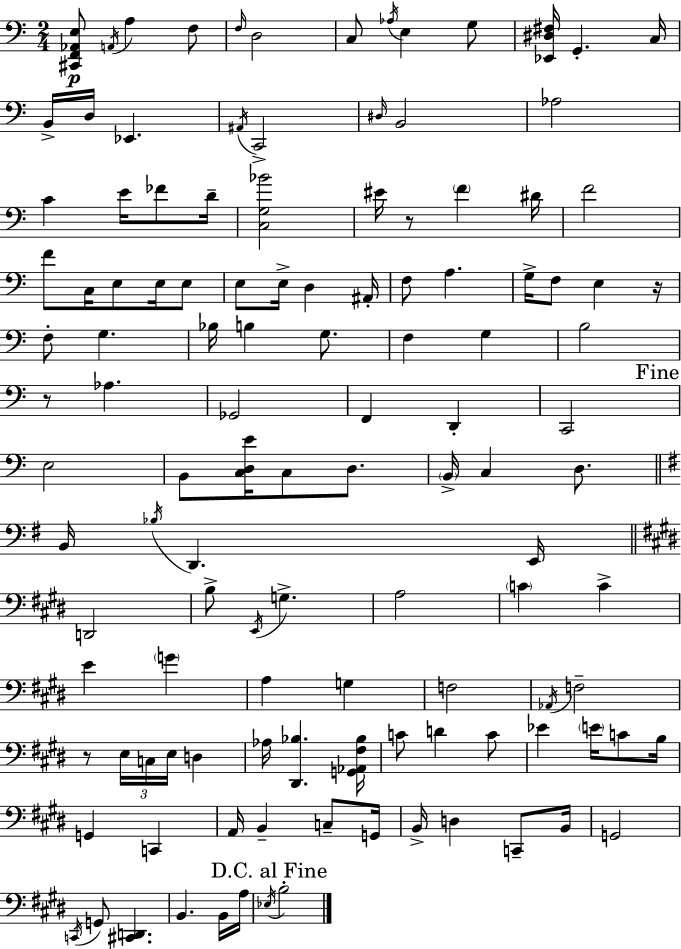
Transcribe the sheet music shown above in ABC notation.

X:1
T:
M:2/4
L:1/8
K:Am clef=bass
!p![^C,,F,,_A,,E,] {/=A,,/2} =A,2 F, | {F,/2} D,4 | C, {/_A,/2} E,2 G, | [_E,,^D,^F,]/2 .G,,3 C,/2 |
!accent!B,,/2 D,/2 _E,,3 | {/^A,,/2} !accent!C,,4 | {^D,/2} B,,4 | _A,4 |
C2 E/2 _F !tenuto!D/2 | [C,G,_B]4 | ^E/2 z F2 ^D/2 | F4 |
F C,/2 E, E,/2 E, | E, !accent!E,/2 D,2 .^A,,/2 | F, A,3 | !accent!G,/2 F, E,2 z/2 |
.F, G,3 | _B,/2 =B,2 G,3/2 | F,2 G,2 | B,4 |
z _A,3 | _G,,4 | F,,2 .D,,2 | C,,4 "^Fine"|
E,4 | B,, [C,D,E]/2 C, D,3/2 | !accent!B,,/2 C,2 D,3/2 ||
K:G clef=bass
B,,/2 {/_B,/2} D,,3 E,,/2 ||
K:E clef=bass
=D,,4 | !accent!B, {/E,,/2} !accent!=G,3 | A,4 | =C2 !accent!=C2 |
E2 =G2 | A,2 =G,2 | =F,4 | {/_A,,/2} !tenuto!=F,4 |
z (3E,/2 =C,/2 E,/2 =D,2 | _A,/2 [D,,_B,]3 [=G,,_A,,F,_B,]/2 | =C =D2 =C | _E2 =E/2 =C B,/2 |
=G,,2 =C,,2 | A,,/2 !tenuto!B,,2 !tenuto!=C, =G,,/2 | !accent!B,,/2 =D,2 !tenuto!=C,, B,,/2 | =G,,4 |
{/=C,,/2} =G,, [^C,,=D,,]3 | B,,3 B,,/2 A,/2 | {/_E,/2} .B,4 "^D.C. al Fine"|]